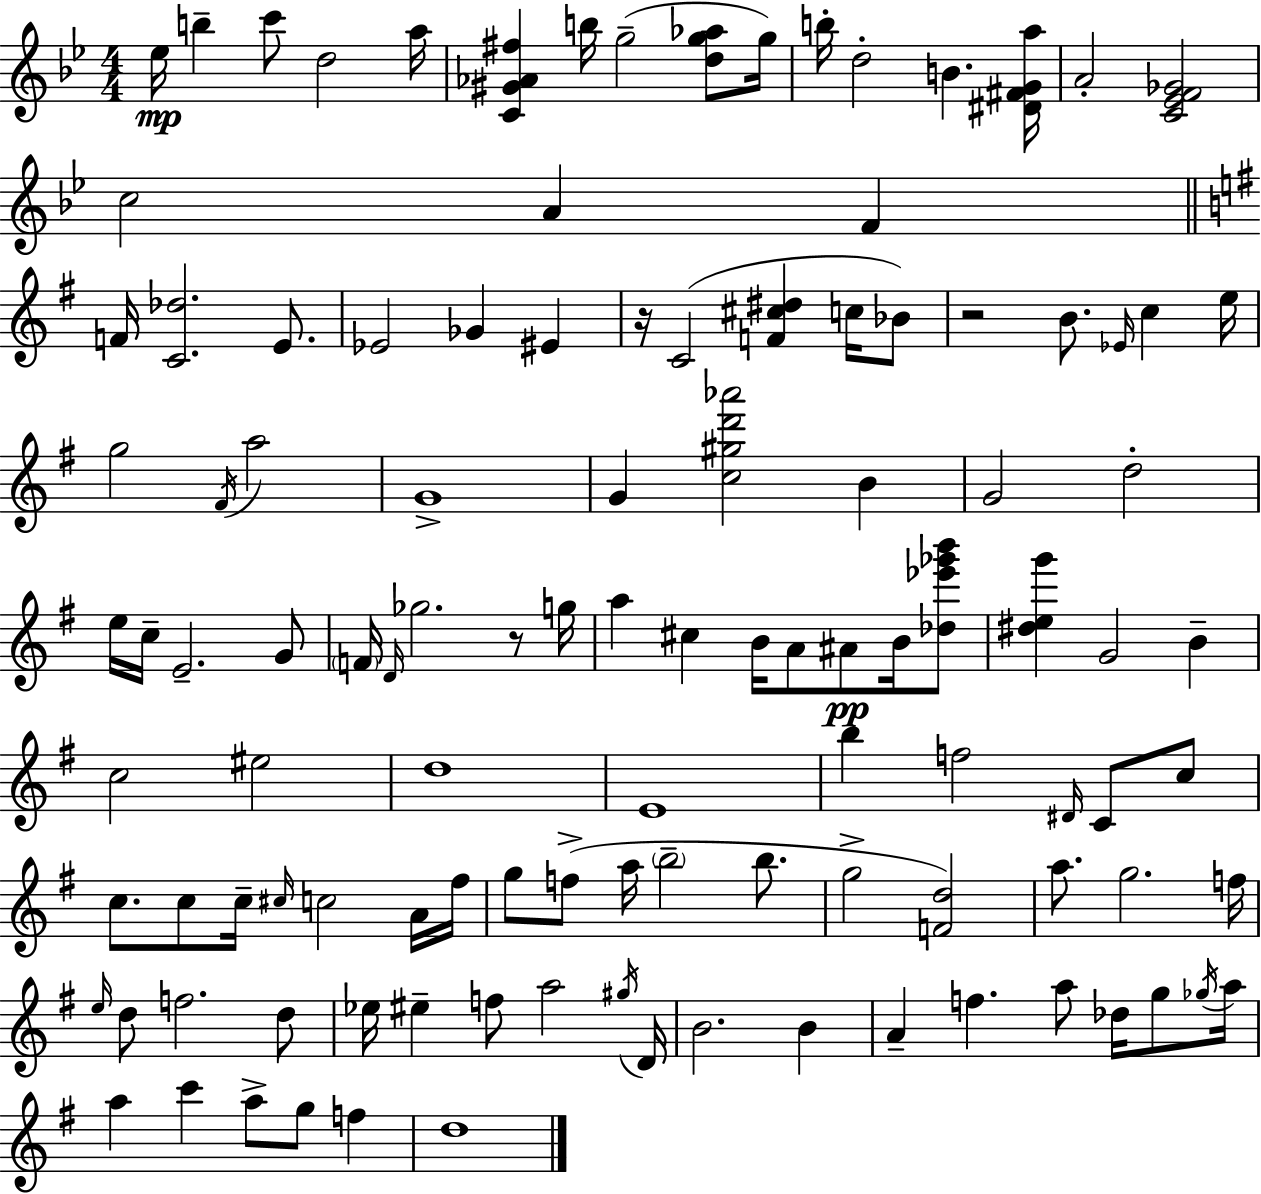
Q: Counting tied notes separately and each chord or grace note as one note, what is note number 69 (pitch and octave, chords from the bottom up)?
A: C5